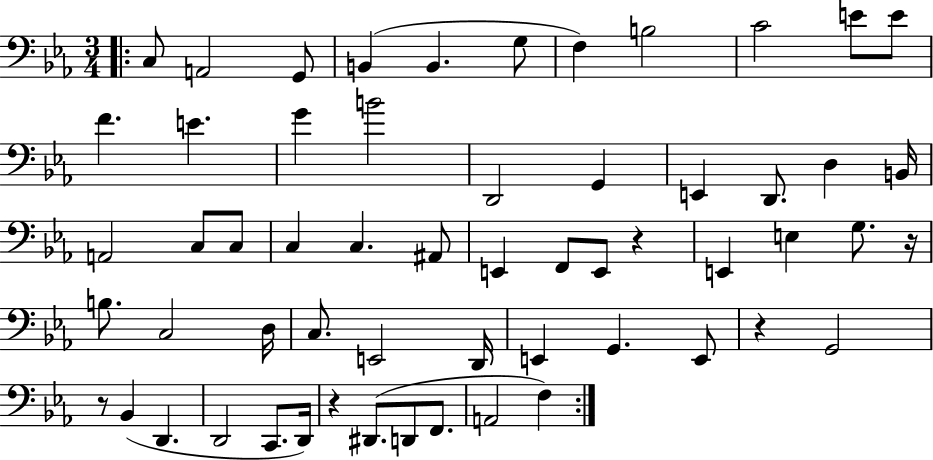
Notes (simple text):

C3/e A2/h G2/e B2/q B2/q. G3/e F3/q B3/h C4/h E4/e E4/e F4/q. E4/q. G4/q B4/h D2/h G2/q E2/q D2/e. D3/q B2/s A2/h C3/e C3/e C3/q C3/q. A#2/e E2/q F2/e E2/e R/q E2/q E3/q G3/e. R/s B3/e. C3/h D3/s C3/e. E2/h D2/s E2/q G2/q. E2/e R/q G2/h R/e Bb2/q D2/q. D2/h C2/e. D2/s R/q D#2/e. D2/e F2/e. A2/h F3/q